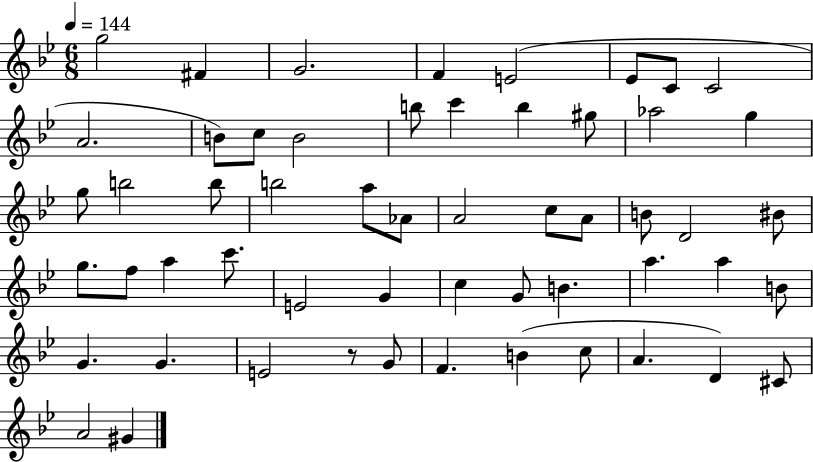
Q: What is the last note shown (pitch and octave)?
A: G#4